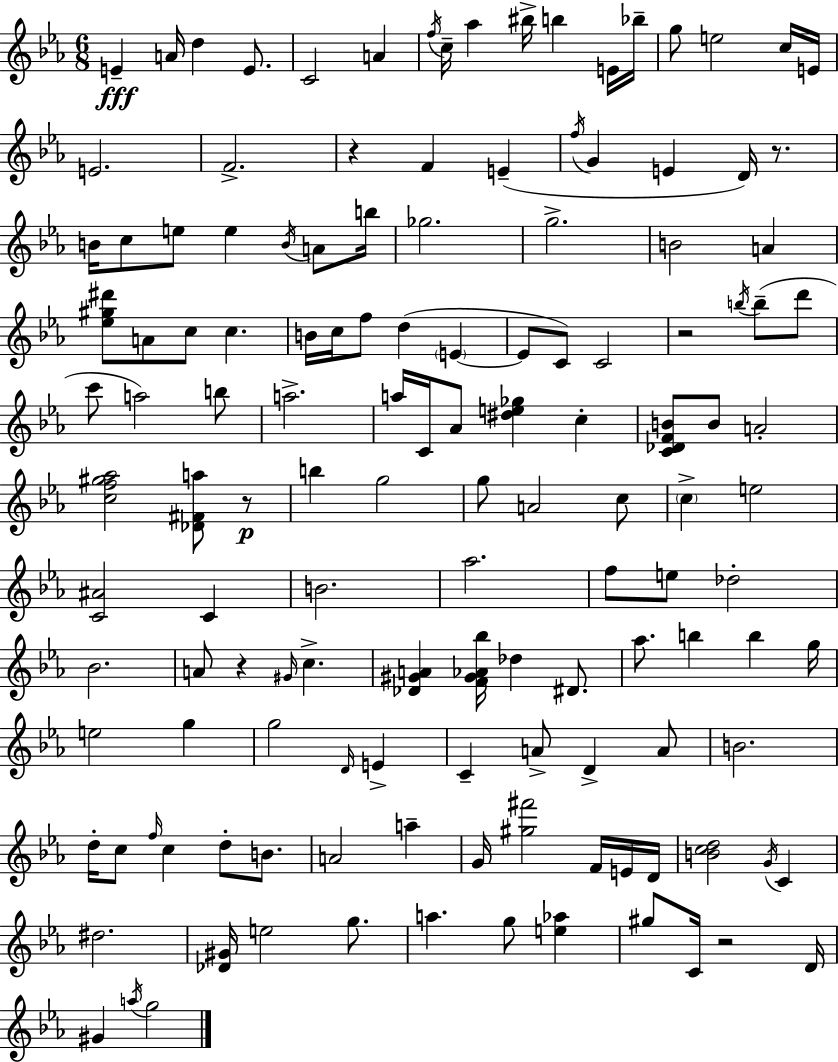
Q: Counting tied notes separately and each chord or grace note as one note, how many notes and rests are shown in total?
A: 136